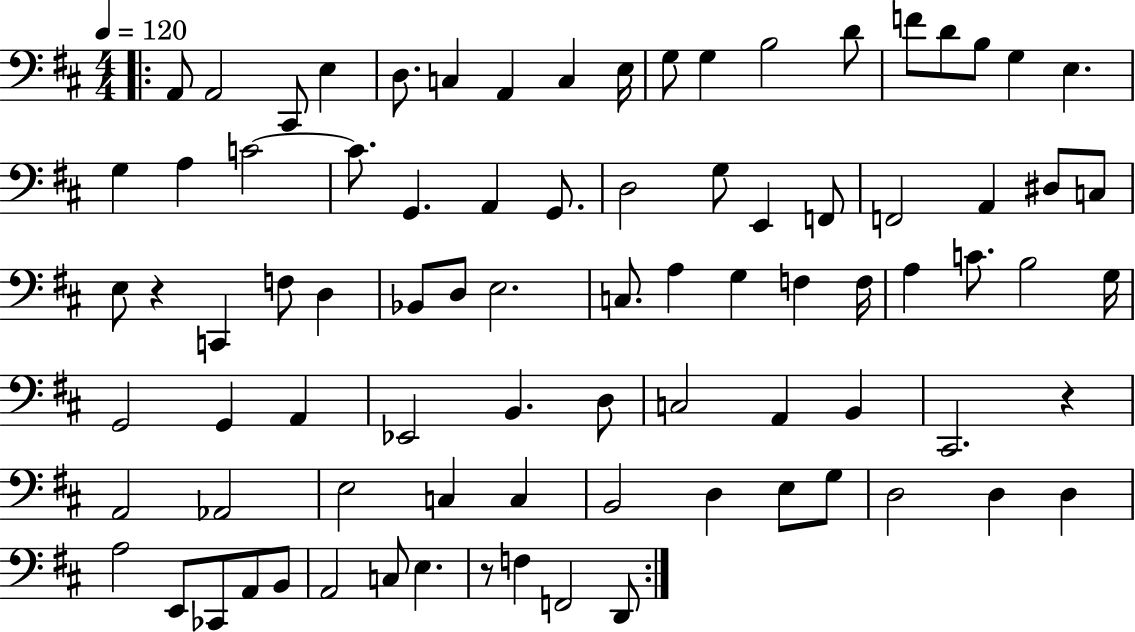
X:1
T:
M:4/4
L:1/8
Q:1/4=120
K:D clef=bass
|: A,, A,,4 C,, E,2 | D,3/2 =C,2 A,,2 =C,2 E,/2 | G, G,2 B,4 D | =F D B, G,2 E,3 |
G,2 A,2 =C4- | =C3/2 G,,3 A,,2 G,,3/2 | D,4 G, E,,2 =F,, | =F,,4 A,,2 ^D, =C, |
E, z2 =C,,2 =F, D,2 | _B,, D, E,6 | =C,3/2 A,2 G,2 =F,2 =F,/2 | A,2 =C3/2 B,4 G,/2 |
G,,4 G,,2 A,,2 | _E,,4 B,,3 D, | =C,4 A,,2 B,,2 | C,,6 z2 |
A,,4 _A,,4 | E,4 =C,2 =C,2 | B,,4 D,2 E, G, | D,4 D,2 D,2 |
A,4 E,, _C,, A,, B,, | A,,4 =C, E,3 | z =F,2 =F,,4 D,, :|